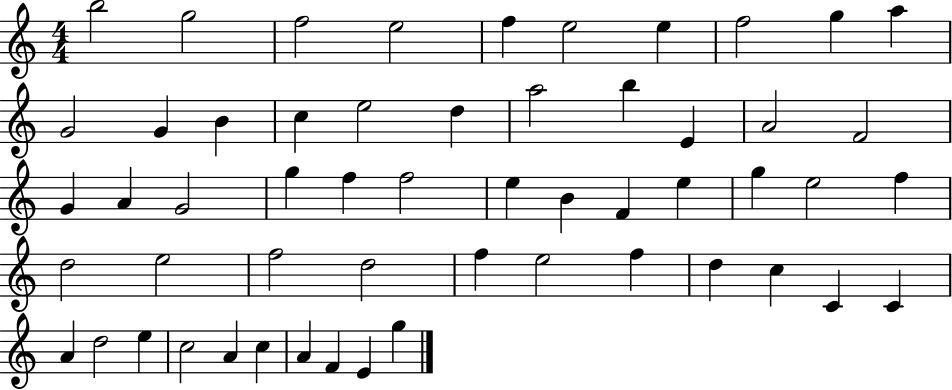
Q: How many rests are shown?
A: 0